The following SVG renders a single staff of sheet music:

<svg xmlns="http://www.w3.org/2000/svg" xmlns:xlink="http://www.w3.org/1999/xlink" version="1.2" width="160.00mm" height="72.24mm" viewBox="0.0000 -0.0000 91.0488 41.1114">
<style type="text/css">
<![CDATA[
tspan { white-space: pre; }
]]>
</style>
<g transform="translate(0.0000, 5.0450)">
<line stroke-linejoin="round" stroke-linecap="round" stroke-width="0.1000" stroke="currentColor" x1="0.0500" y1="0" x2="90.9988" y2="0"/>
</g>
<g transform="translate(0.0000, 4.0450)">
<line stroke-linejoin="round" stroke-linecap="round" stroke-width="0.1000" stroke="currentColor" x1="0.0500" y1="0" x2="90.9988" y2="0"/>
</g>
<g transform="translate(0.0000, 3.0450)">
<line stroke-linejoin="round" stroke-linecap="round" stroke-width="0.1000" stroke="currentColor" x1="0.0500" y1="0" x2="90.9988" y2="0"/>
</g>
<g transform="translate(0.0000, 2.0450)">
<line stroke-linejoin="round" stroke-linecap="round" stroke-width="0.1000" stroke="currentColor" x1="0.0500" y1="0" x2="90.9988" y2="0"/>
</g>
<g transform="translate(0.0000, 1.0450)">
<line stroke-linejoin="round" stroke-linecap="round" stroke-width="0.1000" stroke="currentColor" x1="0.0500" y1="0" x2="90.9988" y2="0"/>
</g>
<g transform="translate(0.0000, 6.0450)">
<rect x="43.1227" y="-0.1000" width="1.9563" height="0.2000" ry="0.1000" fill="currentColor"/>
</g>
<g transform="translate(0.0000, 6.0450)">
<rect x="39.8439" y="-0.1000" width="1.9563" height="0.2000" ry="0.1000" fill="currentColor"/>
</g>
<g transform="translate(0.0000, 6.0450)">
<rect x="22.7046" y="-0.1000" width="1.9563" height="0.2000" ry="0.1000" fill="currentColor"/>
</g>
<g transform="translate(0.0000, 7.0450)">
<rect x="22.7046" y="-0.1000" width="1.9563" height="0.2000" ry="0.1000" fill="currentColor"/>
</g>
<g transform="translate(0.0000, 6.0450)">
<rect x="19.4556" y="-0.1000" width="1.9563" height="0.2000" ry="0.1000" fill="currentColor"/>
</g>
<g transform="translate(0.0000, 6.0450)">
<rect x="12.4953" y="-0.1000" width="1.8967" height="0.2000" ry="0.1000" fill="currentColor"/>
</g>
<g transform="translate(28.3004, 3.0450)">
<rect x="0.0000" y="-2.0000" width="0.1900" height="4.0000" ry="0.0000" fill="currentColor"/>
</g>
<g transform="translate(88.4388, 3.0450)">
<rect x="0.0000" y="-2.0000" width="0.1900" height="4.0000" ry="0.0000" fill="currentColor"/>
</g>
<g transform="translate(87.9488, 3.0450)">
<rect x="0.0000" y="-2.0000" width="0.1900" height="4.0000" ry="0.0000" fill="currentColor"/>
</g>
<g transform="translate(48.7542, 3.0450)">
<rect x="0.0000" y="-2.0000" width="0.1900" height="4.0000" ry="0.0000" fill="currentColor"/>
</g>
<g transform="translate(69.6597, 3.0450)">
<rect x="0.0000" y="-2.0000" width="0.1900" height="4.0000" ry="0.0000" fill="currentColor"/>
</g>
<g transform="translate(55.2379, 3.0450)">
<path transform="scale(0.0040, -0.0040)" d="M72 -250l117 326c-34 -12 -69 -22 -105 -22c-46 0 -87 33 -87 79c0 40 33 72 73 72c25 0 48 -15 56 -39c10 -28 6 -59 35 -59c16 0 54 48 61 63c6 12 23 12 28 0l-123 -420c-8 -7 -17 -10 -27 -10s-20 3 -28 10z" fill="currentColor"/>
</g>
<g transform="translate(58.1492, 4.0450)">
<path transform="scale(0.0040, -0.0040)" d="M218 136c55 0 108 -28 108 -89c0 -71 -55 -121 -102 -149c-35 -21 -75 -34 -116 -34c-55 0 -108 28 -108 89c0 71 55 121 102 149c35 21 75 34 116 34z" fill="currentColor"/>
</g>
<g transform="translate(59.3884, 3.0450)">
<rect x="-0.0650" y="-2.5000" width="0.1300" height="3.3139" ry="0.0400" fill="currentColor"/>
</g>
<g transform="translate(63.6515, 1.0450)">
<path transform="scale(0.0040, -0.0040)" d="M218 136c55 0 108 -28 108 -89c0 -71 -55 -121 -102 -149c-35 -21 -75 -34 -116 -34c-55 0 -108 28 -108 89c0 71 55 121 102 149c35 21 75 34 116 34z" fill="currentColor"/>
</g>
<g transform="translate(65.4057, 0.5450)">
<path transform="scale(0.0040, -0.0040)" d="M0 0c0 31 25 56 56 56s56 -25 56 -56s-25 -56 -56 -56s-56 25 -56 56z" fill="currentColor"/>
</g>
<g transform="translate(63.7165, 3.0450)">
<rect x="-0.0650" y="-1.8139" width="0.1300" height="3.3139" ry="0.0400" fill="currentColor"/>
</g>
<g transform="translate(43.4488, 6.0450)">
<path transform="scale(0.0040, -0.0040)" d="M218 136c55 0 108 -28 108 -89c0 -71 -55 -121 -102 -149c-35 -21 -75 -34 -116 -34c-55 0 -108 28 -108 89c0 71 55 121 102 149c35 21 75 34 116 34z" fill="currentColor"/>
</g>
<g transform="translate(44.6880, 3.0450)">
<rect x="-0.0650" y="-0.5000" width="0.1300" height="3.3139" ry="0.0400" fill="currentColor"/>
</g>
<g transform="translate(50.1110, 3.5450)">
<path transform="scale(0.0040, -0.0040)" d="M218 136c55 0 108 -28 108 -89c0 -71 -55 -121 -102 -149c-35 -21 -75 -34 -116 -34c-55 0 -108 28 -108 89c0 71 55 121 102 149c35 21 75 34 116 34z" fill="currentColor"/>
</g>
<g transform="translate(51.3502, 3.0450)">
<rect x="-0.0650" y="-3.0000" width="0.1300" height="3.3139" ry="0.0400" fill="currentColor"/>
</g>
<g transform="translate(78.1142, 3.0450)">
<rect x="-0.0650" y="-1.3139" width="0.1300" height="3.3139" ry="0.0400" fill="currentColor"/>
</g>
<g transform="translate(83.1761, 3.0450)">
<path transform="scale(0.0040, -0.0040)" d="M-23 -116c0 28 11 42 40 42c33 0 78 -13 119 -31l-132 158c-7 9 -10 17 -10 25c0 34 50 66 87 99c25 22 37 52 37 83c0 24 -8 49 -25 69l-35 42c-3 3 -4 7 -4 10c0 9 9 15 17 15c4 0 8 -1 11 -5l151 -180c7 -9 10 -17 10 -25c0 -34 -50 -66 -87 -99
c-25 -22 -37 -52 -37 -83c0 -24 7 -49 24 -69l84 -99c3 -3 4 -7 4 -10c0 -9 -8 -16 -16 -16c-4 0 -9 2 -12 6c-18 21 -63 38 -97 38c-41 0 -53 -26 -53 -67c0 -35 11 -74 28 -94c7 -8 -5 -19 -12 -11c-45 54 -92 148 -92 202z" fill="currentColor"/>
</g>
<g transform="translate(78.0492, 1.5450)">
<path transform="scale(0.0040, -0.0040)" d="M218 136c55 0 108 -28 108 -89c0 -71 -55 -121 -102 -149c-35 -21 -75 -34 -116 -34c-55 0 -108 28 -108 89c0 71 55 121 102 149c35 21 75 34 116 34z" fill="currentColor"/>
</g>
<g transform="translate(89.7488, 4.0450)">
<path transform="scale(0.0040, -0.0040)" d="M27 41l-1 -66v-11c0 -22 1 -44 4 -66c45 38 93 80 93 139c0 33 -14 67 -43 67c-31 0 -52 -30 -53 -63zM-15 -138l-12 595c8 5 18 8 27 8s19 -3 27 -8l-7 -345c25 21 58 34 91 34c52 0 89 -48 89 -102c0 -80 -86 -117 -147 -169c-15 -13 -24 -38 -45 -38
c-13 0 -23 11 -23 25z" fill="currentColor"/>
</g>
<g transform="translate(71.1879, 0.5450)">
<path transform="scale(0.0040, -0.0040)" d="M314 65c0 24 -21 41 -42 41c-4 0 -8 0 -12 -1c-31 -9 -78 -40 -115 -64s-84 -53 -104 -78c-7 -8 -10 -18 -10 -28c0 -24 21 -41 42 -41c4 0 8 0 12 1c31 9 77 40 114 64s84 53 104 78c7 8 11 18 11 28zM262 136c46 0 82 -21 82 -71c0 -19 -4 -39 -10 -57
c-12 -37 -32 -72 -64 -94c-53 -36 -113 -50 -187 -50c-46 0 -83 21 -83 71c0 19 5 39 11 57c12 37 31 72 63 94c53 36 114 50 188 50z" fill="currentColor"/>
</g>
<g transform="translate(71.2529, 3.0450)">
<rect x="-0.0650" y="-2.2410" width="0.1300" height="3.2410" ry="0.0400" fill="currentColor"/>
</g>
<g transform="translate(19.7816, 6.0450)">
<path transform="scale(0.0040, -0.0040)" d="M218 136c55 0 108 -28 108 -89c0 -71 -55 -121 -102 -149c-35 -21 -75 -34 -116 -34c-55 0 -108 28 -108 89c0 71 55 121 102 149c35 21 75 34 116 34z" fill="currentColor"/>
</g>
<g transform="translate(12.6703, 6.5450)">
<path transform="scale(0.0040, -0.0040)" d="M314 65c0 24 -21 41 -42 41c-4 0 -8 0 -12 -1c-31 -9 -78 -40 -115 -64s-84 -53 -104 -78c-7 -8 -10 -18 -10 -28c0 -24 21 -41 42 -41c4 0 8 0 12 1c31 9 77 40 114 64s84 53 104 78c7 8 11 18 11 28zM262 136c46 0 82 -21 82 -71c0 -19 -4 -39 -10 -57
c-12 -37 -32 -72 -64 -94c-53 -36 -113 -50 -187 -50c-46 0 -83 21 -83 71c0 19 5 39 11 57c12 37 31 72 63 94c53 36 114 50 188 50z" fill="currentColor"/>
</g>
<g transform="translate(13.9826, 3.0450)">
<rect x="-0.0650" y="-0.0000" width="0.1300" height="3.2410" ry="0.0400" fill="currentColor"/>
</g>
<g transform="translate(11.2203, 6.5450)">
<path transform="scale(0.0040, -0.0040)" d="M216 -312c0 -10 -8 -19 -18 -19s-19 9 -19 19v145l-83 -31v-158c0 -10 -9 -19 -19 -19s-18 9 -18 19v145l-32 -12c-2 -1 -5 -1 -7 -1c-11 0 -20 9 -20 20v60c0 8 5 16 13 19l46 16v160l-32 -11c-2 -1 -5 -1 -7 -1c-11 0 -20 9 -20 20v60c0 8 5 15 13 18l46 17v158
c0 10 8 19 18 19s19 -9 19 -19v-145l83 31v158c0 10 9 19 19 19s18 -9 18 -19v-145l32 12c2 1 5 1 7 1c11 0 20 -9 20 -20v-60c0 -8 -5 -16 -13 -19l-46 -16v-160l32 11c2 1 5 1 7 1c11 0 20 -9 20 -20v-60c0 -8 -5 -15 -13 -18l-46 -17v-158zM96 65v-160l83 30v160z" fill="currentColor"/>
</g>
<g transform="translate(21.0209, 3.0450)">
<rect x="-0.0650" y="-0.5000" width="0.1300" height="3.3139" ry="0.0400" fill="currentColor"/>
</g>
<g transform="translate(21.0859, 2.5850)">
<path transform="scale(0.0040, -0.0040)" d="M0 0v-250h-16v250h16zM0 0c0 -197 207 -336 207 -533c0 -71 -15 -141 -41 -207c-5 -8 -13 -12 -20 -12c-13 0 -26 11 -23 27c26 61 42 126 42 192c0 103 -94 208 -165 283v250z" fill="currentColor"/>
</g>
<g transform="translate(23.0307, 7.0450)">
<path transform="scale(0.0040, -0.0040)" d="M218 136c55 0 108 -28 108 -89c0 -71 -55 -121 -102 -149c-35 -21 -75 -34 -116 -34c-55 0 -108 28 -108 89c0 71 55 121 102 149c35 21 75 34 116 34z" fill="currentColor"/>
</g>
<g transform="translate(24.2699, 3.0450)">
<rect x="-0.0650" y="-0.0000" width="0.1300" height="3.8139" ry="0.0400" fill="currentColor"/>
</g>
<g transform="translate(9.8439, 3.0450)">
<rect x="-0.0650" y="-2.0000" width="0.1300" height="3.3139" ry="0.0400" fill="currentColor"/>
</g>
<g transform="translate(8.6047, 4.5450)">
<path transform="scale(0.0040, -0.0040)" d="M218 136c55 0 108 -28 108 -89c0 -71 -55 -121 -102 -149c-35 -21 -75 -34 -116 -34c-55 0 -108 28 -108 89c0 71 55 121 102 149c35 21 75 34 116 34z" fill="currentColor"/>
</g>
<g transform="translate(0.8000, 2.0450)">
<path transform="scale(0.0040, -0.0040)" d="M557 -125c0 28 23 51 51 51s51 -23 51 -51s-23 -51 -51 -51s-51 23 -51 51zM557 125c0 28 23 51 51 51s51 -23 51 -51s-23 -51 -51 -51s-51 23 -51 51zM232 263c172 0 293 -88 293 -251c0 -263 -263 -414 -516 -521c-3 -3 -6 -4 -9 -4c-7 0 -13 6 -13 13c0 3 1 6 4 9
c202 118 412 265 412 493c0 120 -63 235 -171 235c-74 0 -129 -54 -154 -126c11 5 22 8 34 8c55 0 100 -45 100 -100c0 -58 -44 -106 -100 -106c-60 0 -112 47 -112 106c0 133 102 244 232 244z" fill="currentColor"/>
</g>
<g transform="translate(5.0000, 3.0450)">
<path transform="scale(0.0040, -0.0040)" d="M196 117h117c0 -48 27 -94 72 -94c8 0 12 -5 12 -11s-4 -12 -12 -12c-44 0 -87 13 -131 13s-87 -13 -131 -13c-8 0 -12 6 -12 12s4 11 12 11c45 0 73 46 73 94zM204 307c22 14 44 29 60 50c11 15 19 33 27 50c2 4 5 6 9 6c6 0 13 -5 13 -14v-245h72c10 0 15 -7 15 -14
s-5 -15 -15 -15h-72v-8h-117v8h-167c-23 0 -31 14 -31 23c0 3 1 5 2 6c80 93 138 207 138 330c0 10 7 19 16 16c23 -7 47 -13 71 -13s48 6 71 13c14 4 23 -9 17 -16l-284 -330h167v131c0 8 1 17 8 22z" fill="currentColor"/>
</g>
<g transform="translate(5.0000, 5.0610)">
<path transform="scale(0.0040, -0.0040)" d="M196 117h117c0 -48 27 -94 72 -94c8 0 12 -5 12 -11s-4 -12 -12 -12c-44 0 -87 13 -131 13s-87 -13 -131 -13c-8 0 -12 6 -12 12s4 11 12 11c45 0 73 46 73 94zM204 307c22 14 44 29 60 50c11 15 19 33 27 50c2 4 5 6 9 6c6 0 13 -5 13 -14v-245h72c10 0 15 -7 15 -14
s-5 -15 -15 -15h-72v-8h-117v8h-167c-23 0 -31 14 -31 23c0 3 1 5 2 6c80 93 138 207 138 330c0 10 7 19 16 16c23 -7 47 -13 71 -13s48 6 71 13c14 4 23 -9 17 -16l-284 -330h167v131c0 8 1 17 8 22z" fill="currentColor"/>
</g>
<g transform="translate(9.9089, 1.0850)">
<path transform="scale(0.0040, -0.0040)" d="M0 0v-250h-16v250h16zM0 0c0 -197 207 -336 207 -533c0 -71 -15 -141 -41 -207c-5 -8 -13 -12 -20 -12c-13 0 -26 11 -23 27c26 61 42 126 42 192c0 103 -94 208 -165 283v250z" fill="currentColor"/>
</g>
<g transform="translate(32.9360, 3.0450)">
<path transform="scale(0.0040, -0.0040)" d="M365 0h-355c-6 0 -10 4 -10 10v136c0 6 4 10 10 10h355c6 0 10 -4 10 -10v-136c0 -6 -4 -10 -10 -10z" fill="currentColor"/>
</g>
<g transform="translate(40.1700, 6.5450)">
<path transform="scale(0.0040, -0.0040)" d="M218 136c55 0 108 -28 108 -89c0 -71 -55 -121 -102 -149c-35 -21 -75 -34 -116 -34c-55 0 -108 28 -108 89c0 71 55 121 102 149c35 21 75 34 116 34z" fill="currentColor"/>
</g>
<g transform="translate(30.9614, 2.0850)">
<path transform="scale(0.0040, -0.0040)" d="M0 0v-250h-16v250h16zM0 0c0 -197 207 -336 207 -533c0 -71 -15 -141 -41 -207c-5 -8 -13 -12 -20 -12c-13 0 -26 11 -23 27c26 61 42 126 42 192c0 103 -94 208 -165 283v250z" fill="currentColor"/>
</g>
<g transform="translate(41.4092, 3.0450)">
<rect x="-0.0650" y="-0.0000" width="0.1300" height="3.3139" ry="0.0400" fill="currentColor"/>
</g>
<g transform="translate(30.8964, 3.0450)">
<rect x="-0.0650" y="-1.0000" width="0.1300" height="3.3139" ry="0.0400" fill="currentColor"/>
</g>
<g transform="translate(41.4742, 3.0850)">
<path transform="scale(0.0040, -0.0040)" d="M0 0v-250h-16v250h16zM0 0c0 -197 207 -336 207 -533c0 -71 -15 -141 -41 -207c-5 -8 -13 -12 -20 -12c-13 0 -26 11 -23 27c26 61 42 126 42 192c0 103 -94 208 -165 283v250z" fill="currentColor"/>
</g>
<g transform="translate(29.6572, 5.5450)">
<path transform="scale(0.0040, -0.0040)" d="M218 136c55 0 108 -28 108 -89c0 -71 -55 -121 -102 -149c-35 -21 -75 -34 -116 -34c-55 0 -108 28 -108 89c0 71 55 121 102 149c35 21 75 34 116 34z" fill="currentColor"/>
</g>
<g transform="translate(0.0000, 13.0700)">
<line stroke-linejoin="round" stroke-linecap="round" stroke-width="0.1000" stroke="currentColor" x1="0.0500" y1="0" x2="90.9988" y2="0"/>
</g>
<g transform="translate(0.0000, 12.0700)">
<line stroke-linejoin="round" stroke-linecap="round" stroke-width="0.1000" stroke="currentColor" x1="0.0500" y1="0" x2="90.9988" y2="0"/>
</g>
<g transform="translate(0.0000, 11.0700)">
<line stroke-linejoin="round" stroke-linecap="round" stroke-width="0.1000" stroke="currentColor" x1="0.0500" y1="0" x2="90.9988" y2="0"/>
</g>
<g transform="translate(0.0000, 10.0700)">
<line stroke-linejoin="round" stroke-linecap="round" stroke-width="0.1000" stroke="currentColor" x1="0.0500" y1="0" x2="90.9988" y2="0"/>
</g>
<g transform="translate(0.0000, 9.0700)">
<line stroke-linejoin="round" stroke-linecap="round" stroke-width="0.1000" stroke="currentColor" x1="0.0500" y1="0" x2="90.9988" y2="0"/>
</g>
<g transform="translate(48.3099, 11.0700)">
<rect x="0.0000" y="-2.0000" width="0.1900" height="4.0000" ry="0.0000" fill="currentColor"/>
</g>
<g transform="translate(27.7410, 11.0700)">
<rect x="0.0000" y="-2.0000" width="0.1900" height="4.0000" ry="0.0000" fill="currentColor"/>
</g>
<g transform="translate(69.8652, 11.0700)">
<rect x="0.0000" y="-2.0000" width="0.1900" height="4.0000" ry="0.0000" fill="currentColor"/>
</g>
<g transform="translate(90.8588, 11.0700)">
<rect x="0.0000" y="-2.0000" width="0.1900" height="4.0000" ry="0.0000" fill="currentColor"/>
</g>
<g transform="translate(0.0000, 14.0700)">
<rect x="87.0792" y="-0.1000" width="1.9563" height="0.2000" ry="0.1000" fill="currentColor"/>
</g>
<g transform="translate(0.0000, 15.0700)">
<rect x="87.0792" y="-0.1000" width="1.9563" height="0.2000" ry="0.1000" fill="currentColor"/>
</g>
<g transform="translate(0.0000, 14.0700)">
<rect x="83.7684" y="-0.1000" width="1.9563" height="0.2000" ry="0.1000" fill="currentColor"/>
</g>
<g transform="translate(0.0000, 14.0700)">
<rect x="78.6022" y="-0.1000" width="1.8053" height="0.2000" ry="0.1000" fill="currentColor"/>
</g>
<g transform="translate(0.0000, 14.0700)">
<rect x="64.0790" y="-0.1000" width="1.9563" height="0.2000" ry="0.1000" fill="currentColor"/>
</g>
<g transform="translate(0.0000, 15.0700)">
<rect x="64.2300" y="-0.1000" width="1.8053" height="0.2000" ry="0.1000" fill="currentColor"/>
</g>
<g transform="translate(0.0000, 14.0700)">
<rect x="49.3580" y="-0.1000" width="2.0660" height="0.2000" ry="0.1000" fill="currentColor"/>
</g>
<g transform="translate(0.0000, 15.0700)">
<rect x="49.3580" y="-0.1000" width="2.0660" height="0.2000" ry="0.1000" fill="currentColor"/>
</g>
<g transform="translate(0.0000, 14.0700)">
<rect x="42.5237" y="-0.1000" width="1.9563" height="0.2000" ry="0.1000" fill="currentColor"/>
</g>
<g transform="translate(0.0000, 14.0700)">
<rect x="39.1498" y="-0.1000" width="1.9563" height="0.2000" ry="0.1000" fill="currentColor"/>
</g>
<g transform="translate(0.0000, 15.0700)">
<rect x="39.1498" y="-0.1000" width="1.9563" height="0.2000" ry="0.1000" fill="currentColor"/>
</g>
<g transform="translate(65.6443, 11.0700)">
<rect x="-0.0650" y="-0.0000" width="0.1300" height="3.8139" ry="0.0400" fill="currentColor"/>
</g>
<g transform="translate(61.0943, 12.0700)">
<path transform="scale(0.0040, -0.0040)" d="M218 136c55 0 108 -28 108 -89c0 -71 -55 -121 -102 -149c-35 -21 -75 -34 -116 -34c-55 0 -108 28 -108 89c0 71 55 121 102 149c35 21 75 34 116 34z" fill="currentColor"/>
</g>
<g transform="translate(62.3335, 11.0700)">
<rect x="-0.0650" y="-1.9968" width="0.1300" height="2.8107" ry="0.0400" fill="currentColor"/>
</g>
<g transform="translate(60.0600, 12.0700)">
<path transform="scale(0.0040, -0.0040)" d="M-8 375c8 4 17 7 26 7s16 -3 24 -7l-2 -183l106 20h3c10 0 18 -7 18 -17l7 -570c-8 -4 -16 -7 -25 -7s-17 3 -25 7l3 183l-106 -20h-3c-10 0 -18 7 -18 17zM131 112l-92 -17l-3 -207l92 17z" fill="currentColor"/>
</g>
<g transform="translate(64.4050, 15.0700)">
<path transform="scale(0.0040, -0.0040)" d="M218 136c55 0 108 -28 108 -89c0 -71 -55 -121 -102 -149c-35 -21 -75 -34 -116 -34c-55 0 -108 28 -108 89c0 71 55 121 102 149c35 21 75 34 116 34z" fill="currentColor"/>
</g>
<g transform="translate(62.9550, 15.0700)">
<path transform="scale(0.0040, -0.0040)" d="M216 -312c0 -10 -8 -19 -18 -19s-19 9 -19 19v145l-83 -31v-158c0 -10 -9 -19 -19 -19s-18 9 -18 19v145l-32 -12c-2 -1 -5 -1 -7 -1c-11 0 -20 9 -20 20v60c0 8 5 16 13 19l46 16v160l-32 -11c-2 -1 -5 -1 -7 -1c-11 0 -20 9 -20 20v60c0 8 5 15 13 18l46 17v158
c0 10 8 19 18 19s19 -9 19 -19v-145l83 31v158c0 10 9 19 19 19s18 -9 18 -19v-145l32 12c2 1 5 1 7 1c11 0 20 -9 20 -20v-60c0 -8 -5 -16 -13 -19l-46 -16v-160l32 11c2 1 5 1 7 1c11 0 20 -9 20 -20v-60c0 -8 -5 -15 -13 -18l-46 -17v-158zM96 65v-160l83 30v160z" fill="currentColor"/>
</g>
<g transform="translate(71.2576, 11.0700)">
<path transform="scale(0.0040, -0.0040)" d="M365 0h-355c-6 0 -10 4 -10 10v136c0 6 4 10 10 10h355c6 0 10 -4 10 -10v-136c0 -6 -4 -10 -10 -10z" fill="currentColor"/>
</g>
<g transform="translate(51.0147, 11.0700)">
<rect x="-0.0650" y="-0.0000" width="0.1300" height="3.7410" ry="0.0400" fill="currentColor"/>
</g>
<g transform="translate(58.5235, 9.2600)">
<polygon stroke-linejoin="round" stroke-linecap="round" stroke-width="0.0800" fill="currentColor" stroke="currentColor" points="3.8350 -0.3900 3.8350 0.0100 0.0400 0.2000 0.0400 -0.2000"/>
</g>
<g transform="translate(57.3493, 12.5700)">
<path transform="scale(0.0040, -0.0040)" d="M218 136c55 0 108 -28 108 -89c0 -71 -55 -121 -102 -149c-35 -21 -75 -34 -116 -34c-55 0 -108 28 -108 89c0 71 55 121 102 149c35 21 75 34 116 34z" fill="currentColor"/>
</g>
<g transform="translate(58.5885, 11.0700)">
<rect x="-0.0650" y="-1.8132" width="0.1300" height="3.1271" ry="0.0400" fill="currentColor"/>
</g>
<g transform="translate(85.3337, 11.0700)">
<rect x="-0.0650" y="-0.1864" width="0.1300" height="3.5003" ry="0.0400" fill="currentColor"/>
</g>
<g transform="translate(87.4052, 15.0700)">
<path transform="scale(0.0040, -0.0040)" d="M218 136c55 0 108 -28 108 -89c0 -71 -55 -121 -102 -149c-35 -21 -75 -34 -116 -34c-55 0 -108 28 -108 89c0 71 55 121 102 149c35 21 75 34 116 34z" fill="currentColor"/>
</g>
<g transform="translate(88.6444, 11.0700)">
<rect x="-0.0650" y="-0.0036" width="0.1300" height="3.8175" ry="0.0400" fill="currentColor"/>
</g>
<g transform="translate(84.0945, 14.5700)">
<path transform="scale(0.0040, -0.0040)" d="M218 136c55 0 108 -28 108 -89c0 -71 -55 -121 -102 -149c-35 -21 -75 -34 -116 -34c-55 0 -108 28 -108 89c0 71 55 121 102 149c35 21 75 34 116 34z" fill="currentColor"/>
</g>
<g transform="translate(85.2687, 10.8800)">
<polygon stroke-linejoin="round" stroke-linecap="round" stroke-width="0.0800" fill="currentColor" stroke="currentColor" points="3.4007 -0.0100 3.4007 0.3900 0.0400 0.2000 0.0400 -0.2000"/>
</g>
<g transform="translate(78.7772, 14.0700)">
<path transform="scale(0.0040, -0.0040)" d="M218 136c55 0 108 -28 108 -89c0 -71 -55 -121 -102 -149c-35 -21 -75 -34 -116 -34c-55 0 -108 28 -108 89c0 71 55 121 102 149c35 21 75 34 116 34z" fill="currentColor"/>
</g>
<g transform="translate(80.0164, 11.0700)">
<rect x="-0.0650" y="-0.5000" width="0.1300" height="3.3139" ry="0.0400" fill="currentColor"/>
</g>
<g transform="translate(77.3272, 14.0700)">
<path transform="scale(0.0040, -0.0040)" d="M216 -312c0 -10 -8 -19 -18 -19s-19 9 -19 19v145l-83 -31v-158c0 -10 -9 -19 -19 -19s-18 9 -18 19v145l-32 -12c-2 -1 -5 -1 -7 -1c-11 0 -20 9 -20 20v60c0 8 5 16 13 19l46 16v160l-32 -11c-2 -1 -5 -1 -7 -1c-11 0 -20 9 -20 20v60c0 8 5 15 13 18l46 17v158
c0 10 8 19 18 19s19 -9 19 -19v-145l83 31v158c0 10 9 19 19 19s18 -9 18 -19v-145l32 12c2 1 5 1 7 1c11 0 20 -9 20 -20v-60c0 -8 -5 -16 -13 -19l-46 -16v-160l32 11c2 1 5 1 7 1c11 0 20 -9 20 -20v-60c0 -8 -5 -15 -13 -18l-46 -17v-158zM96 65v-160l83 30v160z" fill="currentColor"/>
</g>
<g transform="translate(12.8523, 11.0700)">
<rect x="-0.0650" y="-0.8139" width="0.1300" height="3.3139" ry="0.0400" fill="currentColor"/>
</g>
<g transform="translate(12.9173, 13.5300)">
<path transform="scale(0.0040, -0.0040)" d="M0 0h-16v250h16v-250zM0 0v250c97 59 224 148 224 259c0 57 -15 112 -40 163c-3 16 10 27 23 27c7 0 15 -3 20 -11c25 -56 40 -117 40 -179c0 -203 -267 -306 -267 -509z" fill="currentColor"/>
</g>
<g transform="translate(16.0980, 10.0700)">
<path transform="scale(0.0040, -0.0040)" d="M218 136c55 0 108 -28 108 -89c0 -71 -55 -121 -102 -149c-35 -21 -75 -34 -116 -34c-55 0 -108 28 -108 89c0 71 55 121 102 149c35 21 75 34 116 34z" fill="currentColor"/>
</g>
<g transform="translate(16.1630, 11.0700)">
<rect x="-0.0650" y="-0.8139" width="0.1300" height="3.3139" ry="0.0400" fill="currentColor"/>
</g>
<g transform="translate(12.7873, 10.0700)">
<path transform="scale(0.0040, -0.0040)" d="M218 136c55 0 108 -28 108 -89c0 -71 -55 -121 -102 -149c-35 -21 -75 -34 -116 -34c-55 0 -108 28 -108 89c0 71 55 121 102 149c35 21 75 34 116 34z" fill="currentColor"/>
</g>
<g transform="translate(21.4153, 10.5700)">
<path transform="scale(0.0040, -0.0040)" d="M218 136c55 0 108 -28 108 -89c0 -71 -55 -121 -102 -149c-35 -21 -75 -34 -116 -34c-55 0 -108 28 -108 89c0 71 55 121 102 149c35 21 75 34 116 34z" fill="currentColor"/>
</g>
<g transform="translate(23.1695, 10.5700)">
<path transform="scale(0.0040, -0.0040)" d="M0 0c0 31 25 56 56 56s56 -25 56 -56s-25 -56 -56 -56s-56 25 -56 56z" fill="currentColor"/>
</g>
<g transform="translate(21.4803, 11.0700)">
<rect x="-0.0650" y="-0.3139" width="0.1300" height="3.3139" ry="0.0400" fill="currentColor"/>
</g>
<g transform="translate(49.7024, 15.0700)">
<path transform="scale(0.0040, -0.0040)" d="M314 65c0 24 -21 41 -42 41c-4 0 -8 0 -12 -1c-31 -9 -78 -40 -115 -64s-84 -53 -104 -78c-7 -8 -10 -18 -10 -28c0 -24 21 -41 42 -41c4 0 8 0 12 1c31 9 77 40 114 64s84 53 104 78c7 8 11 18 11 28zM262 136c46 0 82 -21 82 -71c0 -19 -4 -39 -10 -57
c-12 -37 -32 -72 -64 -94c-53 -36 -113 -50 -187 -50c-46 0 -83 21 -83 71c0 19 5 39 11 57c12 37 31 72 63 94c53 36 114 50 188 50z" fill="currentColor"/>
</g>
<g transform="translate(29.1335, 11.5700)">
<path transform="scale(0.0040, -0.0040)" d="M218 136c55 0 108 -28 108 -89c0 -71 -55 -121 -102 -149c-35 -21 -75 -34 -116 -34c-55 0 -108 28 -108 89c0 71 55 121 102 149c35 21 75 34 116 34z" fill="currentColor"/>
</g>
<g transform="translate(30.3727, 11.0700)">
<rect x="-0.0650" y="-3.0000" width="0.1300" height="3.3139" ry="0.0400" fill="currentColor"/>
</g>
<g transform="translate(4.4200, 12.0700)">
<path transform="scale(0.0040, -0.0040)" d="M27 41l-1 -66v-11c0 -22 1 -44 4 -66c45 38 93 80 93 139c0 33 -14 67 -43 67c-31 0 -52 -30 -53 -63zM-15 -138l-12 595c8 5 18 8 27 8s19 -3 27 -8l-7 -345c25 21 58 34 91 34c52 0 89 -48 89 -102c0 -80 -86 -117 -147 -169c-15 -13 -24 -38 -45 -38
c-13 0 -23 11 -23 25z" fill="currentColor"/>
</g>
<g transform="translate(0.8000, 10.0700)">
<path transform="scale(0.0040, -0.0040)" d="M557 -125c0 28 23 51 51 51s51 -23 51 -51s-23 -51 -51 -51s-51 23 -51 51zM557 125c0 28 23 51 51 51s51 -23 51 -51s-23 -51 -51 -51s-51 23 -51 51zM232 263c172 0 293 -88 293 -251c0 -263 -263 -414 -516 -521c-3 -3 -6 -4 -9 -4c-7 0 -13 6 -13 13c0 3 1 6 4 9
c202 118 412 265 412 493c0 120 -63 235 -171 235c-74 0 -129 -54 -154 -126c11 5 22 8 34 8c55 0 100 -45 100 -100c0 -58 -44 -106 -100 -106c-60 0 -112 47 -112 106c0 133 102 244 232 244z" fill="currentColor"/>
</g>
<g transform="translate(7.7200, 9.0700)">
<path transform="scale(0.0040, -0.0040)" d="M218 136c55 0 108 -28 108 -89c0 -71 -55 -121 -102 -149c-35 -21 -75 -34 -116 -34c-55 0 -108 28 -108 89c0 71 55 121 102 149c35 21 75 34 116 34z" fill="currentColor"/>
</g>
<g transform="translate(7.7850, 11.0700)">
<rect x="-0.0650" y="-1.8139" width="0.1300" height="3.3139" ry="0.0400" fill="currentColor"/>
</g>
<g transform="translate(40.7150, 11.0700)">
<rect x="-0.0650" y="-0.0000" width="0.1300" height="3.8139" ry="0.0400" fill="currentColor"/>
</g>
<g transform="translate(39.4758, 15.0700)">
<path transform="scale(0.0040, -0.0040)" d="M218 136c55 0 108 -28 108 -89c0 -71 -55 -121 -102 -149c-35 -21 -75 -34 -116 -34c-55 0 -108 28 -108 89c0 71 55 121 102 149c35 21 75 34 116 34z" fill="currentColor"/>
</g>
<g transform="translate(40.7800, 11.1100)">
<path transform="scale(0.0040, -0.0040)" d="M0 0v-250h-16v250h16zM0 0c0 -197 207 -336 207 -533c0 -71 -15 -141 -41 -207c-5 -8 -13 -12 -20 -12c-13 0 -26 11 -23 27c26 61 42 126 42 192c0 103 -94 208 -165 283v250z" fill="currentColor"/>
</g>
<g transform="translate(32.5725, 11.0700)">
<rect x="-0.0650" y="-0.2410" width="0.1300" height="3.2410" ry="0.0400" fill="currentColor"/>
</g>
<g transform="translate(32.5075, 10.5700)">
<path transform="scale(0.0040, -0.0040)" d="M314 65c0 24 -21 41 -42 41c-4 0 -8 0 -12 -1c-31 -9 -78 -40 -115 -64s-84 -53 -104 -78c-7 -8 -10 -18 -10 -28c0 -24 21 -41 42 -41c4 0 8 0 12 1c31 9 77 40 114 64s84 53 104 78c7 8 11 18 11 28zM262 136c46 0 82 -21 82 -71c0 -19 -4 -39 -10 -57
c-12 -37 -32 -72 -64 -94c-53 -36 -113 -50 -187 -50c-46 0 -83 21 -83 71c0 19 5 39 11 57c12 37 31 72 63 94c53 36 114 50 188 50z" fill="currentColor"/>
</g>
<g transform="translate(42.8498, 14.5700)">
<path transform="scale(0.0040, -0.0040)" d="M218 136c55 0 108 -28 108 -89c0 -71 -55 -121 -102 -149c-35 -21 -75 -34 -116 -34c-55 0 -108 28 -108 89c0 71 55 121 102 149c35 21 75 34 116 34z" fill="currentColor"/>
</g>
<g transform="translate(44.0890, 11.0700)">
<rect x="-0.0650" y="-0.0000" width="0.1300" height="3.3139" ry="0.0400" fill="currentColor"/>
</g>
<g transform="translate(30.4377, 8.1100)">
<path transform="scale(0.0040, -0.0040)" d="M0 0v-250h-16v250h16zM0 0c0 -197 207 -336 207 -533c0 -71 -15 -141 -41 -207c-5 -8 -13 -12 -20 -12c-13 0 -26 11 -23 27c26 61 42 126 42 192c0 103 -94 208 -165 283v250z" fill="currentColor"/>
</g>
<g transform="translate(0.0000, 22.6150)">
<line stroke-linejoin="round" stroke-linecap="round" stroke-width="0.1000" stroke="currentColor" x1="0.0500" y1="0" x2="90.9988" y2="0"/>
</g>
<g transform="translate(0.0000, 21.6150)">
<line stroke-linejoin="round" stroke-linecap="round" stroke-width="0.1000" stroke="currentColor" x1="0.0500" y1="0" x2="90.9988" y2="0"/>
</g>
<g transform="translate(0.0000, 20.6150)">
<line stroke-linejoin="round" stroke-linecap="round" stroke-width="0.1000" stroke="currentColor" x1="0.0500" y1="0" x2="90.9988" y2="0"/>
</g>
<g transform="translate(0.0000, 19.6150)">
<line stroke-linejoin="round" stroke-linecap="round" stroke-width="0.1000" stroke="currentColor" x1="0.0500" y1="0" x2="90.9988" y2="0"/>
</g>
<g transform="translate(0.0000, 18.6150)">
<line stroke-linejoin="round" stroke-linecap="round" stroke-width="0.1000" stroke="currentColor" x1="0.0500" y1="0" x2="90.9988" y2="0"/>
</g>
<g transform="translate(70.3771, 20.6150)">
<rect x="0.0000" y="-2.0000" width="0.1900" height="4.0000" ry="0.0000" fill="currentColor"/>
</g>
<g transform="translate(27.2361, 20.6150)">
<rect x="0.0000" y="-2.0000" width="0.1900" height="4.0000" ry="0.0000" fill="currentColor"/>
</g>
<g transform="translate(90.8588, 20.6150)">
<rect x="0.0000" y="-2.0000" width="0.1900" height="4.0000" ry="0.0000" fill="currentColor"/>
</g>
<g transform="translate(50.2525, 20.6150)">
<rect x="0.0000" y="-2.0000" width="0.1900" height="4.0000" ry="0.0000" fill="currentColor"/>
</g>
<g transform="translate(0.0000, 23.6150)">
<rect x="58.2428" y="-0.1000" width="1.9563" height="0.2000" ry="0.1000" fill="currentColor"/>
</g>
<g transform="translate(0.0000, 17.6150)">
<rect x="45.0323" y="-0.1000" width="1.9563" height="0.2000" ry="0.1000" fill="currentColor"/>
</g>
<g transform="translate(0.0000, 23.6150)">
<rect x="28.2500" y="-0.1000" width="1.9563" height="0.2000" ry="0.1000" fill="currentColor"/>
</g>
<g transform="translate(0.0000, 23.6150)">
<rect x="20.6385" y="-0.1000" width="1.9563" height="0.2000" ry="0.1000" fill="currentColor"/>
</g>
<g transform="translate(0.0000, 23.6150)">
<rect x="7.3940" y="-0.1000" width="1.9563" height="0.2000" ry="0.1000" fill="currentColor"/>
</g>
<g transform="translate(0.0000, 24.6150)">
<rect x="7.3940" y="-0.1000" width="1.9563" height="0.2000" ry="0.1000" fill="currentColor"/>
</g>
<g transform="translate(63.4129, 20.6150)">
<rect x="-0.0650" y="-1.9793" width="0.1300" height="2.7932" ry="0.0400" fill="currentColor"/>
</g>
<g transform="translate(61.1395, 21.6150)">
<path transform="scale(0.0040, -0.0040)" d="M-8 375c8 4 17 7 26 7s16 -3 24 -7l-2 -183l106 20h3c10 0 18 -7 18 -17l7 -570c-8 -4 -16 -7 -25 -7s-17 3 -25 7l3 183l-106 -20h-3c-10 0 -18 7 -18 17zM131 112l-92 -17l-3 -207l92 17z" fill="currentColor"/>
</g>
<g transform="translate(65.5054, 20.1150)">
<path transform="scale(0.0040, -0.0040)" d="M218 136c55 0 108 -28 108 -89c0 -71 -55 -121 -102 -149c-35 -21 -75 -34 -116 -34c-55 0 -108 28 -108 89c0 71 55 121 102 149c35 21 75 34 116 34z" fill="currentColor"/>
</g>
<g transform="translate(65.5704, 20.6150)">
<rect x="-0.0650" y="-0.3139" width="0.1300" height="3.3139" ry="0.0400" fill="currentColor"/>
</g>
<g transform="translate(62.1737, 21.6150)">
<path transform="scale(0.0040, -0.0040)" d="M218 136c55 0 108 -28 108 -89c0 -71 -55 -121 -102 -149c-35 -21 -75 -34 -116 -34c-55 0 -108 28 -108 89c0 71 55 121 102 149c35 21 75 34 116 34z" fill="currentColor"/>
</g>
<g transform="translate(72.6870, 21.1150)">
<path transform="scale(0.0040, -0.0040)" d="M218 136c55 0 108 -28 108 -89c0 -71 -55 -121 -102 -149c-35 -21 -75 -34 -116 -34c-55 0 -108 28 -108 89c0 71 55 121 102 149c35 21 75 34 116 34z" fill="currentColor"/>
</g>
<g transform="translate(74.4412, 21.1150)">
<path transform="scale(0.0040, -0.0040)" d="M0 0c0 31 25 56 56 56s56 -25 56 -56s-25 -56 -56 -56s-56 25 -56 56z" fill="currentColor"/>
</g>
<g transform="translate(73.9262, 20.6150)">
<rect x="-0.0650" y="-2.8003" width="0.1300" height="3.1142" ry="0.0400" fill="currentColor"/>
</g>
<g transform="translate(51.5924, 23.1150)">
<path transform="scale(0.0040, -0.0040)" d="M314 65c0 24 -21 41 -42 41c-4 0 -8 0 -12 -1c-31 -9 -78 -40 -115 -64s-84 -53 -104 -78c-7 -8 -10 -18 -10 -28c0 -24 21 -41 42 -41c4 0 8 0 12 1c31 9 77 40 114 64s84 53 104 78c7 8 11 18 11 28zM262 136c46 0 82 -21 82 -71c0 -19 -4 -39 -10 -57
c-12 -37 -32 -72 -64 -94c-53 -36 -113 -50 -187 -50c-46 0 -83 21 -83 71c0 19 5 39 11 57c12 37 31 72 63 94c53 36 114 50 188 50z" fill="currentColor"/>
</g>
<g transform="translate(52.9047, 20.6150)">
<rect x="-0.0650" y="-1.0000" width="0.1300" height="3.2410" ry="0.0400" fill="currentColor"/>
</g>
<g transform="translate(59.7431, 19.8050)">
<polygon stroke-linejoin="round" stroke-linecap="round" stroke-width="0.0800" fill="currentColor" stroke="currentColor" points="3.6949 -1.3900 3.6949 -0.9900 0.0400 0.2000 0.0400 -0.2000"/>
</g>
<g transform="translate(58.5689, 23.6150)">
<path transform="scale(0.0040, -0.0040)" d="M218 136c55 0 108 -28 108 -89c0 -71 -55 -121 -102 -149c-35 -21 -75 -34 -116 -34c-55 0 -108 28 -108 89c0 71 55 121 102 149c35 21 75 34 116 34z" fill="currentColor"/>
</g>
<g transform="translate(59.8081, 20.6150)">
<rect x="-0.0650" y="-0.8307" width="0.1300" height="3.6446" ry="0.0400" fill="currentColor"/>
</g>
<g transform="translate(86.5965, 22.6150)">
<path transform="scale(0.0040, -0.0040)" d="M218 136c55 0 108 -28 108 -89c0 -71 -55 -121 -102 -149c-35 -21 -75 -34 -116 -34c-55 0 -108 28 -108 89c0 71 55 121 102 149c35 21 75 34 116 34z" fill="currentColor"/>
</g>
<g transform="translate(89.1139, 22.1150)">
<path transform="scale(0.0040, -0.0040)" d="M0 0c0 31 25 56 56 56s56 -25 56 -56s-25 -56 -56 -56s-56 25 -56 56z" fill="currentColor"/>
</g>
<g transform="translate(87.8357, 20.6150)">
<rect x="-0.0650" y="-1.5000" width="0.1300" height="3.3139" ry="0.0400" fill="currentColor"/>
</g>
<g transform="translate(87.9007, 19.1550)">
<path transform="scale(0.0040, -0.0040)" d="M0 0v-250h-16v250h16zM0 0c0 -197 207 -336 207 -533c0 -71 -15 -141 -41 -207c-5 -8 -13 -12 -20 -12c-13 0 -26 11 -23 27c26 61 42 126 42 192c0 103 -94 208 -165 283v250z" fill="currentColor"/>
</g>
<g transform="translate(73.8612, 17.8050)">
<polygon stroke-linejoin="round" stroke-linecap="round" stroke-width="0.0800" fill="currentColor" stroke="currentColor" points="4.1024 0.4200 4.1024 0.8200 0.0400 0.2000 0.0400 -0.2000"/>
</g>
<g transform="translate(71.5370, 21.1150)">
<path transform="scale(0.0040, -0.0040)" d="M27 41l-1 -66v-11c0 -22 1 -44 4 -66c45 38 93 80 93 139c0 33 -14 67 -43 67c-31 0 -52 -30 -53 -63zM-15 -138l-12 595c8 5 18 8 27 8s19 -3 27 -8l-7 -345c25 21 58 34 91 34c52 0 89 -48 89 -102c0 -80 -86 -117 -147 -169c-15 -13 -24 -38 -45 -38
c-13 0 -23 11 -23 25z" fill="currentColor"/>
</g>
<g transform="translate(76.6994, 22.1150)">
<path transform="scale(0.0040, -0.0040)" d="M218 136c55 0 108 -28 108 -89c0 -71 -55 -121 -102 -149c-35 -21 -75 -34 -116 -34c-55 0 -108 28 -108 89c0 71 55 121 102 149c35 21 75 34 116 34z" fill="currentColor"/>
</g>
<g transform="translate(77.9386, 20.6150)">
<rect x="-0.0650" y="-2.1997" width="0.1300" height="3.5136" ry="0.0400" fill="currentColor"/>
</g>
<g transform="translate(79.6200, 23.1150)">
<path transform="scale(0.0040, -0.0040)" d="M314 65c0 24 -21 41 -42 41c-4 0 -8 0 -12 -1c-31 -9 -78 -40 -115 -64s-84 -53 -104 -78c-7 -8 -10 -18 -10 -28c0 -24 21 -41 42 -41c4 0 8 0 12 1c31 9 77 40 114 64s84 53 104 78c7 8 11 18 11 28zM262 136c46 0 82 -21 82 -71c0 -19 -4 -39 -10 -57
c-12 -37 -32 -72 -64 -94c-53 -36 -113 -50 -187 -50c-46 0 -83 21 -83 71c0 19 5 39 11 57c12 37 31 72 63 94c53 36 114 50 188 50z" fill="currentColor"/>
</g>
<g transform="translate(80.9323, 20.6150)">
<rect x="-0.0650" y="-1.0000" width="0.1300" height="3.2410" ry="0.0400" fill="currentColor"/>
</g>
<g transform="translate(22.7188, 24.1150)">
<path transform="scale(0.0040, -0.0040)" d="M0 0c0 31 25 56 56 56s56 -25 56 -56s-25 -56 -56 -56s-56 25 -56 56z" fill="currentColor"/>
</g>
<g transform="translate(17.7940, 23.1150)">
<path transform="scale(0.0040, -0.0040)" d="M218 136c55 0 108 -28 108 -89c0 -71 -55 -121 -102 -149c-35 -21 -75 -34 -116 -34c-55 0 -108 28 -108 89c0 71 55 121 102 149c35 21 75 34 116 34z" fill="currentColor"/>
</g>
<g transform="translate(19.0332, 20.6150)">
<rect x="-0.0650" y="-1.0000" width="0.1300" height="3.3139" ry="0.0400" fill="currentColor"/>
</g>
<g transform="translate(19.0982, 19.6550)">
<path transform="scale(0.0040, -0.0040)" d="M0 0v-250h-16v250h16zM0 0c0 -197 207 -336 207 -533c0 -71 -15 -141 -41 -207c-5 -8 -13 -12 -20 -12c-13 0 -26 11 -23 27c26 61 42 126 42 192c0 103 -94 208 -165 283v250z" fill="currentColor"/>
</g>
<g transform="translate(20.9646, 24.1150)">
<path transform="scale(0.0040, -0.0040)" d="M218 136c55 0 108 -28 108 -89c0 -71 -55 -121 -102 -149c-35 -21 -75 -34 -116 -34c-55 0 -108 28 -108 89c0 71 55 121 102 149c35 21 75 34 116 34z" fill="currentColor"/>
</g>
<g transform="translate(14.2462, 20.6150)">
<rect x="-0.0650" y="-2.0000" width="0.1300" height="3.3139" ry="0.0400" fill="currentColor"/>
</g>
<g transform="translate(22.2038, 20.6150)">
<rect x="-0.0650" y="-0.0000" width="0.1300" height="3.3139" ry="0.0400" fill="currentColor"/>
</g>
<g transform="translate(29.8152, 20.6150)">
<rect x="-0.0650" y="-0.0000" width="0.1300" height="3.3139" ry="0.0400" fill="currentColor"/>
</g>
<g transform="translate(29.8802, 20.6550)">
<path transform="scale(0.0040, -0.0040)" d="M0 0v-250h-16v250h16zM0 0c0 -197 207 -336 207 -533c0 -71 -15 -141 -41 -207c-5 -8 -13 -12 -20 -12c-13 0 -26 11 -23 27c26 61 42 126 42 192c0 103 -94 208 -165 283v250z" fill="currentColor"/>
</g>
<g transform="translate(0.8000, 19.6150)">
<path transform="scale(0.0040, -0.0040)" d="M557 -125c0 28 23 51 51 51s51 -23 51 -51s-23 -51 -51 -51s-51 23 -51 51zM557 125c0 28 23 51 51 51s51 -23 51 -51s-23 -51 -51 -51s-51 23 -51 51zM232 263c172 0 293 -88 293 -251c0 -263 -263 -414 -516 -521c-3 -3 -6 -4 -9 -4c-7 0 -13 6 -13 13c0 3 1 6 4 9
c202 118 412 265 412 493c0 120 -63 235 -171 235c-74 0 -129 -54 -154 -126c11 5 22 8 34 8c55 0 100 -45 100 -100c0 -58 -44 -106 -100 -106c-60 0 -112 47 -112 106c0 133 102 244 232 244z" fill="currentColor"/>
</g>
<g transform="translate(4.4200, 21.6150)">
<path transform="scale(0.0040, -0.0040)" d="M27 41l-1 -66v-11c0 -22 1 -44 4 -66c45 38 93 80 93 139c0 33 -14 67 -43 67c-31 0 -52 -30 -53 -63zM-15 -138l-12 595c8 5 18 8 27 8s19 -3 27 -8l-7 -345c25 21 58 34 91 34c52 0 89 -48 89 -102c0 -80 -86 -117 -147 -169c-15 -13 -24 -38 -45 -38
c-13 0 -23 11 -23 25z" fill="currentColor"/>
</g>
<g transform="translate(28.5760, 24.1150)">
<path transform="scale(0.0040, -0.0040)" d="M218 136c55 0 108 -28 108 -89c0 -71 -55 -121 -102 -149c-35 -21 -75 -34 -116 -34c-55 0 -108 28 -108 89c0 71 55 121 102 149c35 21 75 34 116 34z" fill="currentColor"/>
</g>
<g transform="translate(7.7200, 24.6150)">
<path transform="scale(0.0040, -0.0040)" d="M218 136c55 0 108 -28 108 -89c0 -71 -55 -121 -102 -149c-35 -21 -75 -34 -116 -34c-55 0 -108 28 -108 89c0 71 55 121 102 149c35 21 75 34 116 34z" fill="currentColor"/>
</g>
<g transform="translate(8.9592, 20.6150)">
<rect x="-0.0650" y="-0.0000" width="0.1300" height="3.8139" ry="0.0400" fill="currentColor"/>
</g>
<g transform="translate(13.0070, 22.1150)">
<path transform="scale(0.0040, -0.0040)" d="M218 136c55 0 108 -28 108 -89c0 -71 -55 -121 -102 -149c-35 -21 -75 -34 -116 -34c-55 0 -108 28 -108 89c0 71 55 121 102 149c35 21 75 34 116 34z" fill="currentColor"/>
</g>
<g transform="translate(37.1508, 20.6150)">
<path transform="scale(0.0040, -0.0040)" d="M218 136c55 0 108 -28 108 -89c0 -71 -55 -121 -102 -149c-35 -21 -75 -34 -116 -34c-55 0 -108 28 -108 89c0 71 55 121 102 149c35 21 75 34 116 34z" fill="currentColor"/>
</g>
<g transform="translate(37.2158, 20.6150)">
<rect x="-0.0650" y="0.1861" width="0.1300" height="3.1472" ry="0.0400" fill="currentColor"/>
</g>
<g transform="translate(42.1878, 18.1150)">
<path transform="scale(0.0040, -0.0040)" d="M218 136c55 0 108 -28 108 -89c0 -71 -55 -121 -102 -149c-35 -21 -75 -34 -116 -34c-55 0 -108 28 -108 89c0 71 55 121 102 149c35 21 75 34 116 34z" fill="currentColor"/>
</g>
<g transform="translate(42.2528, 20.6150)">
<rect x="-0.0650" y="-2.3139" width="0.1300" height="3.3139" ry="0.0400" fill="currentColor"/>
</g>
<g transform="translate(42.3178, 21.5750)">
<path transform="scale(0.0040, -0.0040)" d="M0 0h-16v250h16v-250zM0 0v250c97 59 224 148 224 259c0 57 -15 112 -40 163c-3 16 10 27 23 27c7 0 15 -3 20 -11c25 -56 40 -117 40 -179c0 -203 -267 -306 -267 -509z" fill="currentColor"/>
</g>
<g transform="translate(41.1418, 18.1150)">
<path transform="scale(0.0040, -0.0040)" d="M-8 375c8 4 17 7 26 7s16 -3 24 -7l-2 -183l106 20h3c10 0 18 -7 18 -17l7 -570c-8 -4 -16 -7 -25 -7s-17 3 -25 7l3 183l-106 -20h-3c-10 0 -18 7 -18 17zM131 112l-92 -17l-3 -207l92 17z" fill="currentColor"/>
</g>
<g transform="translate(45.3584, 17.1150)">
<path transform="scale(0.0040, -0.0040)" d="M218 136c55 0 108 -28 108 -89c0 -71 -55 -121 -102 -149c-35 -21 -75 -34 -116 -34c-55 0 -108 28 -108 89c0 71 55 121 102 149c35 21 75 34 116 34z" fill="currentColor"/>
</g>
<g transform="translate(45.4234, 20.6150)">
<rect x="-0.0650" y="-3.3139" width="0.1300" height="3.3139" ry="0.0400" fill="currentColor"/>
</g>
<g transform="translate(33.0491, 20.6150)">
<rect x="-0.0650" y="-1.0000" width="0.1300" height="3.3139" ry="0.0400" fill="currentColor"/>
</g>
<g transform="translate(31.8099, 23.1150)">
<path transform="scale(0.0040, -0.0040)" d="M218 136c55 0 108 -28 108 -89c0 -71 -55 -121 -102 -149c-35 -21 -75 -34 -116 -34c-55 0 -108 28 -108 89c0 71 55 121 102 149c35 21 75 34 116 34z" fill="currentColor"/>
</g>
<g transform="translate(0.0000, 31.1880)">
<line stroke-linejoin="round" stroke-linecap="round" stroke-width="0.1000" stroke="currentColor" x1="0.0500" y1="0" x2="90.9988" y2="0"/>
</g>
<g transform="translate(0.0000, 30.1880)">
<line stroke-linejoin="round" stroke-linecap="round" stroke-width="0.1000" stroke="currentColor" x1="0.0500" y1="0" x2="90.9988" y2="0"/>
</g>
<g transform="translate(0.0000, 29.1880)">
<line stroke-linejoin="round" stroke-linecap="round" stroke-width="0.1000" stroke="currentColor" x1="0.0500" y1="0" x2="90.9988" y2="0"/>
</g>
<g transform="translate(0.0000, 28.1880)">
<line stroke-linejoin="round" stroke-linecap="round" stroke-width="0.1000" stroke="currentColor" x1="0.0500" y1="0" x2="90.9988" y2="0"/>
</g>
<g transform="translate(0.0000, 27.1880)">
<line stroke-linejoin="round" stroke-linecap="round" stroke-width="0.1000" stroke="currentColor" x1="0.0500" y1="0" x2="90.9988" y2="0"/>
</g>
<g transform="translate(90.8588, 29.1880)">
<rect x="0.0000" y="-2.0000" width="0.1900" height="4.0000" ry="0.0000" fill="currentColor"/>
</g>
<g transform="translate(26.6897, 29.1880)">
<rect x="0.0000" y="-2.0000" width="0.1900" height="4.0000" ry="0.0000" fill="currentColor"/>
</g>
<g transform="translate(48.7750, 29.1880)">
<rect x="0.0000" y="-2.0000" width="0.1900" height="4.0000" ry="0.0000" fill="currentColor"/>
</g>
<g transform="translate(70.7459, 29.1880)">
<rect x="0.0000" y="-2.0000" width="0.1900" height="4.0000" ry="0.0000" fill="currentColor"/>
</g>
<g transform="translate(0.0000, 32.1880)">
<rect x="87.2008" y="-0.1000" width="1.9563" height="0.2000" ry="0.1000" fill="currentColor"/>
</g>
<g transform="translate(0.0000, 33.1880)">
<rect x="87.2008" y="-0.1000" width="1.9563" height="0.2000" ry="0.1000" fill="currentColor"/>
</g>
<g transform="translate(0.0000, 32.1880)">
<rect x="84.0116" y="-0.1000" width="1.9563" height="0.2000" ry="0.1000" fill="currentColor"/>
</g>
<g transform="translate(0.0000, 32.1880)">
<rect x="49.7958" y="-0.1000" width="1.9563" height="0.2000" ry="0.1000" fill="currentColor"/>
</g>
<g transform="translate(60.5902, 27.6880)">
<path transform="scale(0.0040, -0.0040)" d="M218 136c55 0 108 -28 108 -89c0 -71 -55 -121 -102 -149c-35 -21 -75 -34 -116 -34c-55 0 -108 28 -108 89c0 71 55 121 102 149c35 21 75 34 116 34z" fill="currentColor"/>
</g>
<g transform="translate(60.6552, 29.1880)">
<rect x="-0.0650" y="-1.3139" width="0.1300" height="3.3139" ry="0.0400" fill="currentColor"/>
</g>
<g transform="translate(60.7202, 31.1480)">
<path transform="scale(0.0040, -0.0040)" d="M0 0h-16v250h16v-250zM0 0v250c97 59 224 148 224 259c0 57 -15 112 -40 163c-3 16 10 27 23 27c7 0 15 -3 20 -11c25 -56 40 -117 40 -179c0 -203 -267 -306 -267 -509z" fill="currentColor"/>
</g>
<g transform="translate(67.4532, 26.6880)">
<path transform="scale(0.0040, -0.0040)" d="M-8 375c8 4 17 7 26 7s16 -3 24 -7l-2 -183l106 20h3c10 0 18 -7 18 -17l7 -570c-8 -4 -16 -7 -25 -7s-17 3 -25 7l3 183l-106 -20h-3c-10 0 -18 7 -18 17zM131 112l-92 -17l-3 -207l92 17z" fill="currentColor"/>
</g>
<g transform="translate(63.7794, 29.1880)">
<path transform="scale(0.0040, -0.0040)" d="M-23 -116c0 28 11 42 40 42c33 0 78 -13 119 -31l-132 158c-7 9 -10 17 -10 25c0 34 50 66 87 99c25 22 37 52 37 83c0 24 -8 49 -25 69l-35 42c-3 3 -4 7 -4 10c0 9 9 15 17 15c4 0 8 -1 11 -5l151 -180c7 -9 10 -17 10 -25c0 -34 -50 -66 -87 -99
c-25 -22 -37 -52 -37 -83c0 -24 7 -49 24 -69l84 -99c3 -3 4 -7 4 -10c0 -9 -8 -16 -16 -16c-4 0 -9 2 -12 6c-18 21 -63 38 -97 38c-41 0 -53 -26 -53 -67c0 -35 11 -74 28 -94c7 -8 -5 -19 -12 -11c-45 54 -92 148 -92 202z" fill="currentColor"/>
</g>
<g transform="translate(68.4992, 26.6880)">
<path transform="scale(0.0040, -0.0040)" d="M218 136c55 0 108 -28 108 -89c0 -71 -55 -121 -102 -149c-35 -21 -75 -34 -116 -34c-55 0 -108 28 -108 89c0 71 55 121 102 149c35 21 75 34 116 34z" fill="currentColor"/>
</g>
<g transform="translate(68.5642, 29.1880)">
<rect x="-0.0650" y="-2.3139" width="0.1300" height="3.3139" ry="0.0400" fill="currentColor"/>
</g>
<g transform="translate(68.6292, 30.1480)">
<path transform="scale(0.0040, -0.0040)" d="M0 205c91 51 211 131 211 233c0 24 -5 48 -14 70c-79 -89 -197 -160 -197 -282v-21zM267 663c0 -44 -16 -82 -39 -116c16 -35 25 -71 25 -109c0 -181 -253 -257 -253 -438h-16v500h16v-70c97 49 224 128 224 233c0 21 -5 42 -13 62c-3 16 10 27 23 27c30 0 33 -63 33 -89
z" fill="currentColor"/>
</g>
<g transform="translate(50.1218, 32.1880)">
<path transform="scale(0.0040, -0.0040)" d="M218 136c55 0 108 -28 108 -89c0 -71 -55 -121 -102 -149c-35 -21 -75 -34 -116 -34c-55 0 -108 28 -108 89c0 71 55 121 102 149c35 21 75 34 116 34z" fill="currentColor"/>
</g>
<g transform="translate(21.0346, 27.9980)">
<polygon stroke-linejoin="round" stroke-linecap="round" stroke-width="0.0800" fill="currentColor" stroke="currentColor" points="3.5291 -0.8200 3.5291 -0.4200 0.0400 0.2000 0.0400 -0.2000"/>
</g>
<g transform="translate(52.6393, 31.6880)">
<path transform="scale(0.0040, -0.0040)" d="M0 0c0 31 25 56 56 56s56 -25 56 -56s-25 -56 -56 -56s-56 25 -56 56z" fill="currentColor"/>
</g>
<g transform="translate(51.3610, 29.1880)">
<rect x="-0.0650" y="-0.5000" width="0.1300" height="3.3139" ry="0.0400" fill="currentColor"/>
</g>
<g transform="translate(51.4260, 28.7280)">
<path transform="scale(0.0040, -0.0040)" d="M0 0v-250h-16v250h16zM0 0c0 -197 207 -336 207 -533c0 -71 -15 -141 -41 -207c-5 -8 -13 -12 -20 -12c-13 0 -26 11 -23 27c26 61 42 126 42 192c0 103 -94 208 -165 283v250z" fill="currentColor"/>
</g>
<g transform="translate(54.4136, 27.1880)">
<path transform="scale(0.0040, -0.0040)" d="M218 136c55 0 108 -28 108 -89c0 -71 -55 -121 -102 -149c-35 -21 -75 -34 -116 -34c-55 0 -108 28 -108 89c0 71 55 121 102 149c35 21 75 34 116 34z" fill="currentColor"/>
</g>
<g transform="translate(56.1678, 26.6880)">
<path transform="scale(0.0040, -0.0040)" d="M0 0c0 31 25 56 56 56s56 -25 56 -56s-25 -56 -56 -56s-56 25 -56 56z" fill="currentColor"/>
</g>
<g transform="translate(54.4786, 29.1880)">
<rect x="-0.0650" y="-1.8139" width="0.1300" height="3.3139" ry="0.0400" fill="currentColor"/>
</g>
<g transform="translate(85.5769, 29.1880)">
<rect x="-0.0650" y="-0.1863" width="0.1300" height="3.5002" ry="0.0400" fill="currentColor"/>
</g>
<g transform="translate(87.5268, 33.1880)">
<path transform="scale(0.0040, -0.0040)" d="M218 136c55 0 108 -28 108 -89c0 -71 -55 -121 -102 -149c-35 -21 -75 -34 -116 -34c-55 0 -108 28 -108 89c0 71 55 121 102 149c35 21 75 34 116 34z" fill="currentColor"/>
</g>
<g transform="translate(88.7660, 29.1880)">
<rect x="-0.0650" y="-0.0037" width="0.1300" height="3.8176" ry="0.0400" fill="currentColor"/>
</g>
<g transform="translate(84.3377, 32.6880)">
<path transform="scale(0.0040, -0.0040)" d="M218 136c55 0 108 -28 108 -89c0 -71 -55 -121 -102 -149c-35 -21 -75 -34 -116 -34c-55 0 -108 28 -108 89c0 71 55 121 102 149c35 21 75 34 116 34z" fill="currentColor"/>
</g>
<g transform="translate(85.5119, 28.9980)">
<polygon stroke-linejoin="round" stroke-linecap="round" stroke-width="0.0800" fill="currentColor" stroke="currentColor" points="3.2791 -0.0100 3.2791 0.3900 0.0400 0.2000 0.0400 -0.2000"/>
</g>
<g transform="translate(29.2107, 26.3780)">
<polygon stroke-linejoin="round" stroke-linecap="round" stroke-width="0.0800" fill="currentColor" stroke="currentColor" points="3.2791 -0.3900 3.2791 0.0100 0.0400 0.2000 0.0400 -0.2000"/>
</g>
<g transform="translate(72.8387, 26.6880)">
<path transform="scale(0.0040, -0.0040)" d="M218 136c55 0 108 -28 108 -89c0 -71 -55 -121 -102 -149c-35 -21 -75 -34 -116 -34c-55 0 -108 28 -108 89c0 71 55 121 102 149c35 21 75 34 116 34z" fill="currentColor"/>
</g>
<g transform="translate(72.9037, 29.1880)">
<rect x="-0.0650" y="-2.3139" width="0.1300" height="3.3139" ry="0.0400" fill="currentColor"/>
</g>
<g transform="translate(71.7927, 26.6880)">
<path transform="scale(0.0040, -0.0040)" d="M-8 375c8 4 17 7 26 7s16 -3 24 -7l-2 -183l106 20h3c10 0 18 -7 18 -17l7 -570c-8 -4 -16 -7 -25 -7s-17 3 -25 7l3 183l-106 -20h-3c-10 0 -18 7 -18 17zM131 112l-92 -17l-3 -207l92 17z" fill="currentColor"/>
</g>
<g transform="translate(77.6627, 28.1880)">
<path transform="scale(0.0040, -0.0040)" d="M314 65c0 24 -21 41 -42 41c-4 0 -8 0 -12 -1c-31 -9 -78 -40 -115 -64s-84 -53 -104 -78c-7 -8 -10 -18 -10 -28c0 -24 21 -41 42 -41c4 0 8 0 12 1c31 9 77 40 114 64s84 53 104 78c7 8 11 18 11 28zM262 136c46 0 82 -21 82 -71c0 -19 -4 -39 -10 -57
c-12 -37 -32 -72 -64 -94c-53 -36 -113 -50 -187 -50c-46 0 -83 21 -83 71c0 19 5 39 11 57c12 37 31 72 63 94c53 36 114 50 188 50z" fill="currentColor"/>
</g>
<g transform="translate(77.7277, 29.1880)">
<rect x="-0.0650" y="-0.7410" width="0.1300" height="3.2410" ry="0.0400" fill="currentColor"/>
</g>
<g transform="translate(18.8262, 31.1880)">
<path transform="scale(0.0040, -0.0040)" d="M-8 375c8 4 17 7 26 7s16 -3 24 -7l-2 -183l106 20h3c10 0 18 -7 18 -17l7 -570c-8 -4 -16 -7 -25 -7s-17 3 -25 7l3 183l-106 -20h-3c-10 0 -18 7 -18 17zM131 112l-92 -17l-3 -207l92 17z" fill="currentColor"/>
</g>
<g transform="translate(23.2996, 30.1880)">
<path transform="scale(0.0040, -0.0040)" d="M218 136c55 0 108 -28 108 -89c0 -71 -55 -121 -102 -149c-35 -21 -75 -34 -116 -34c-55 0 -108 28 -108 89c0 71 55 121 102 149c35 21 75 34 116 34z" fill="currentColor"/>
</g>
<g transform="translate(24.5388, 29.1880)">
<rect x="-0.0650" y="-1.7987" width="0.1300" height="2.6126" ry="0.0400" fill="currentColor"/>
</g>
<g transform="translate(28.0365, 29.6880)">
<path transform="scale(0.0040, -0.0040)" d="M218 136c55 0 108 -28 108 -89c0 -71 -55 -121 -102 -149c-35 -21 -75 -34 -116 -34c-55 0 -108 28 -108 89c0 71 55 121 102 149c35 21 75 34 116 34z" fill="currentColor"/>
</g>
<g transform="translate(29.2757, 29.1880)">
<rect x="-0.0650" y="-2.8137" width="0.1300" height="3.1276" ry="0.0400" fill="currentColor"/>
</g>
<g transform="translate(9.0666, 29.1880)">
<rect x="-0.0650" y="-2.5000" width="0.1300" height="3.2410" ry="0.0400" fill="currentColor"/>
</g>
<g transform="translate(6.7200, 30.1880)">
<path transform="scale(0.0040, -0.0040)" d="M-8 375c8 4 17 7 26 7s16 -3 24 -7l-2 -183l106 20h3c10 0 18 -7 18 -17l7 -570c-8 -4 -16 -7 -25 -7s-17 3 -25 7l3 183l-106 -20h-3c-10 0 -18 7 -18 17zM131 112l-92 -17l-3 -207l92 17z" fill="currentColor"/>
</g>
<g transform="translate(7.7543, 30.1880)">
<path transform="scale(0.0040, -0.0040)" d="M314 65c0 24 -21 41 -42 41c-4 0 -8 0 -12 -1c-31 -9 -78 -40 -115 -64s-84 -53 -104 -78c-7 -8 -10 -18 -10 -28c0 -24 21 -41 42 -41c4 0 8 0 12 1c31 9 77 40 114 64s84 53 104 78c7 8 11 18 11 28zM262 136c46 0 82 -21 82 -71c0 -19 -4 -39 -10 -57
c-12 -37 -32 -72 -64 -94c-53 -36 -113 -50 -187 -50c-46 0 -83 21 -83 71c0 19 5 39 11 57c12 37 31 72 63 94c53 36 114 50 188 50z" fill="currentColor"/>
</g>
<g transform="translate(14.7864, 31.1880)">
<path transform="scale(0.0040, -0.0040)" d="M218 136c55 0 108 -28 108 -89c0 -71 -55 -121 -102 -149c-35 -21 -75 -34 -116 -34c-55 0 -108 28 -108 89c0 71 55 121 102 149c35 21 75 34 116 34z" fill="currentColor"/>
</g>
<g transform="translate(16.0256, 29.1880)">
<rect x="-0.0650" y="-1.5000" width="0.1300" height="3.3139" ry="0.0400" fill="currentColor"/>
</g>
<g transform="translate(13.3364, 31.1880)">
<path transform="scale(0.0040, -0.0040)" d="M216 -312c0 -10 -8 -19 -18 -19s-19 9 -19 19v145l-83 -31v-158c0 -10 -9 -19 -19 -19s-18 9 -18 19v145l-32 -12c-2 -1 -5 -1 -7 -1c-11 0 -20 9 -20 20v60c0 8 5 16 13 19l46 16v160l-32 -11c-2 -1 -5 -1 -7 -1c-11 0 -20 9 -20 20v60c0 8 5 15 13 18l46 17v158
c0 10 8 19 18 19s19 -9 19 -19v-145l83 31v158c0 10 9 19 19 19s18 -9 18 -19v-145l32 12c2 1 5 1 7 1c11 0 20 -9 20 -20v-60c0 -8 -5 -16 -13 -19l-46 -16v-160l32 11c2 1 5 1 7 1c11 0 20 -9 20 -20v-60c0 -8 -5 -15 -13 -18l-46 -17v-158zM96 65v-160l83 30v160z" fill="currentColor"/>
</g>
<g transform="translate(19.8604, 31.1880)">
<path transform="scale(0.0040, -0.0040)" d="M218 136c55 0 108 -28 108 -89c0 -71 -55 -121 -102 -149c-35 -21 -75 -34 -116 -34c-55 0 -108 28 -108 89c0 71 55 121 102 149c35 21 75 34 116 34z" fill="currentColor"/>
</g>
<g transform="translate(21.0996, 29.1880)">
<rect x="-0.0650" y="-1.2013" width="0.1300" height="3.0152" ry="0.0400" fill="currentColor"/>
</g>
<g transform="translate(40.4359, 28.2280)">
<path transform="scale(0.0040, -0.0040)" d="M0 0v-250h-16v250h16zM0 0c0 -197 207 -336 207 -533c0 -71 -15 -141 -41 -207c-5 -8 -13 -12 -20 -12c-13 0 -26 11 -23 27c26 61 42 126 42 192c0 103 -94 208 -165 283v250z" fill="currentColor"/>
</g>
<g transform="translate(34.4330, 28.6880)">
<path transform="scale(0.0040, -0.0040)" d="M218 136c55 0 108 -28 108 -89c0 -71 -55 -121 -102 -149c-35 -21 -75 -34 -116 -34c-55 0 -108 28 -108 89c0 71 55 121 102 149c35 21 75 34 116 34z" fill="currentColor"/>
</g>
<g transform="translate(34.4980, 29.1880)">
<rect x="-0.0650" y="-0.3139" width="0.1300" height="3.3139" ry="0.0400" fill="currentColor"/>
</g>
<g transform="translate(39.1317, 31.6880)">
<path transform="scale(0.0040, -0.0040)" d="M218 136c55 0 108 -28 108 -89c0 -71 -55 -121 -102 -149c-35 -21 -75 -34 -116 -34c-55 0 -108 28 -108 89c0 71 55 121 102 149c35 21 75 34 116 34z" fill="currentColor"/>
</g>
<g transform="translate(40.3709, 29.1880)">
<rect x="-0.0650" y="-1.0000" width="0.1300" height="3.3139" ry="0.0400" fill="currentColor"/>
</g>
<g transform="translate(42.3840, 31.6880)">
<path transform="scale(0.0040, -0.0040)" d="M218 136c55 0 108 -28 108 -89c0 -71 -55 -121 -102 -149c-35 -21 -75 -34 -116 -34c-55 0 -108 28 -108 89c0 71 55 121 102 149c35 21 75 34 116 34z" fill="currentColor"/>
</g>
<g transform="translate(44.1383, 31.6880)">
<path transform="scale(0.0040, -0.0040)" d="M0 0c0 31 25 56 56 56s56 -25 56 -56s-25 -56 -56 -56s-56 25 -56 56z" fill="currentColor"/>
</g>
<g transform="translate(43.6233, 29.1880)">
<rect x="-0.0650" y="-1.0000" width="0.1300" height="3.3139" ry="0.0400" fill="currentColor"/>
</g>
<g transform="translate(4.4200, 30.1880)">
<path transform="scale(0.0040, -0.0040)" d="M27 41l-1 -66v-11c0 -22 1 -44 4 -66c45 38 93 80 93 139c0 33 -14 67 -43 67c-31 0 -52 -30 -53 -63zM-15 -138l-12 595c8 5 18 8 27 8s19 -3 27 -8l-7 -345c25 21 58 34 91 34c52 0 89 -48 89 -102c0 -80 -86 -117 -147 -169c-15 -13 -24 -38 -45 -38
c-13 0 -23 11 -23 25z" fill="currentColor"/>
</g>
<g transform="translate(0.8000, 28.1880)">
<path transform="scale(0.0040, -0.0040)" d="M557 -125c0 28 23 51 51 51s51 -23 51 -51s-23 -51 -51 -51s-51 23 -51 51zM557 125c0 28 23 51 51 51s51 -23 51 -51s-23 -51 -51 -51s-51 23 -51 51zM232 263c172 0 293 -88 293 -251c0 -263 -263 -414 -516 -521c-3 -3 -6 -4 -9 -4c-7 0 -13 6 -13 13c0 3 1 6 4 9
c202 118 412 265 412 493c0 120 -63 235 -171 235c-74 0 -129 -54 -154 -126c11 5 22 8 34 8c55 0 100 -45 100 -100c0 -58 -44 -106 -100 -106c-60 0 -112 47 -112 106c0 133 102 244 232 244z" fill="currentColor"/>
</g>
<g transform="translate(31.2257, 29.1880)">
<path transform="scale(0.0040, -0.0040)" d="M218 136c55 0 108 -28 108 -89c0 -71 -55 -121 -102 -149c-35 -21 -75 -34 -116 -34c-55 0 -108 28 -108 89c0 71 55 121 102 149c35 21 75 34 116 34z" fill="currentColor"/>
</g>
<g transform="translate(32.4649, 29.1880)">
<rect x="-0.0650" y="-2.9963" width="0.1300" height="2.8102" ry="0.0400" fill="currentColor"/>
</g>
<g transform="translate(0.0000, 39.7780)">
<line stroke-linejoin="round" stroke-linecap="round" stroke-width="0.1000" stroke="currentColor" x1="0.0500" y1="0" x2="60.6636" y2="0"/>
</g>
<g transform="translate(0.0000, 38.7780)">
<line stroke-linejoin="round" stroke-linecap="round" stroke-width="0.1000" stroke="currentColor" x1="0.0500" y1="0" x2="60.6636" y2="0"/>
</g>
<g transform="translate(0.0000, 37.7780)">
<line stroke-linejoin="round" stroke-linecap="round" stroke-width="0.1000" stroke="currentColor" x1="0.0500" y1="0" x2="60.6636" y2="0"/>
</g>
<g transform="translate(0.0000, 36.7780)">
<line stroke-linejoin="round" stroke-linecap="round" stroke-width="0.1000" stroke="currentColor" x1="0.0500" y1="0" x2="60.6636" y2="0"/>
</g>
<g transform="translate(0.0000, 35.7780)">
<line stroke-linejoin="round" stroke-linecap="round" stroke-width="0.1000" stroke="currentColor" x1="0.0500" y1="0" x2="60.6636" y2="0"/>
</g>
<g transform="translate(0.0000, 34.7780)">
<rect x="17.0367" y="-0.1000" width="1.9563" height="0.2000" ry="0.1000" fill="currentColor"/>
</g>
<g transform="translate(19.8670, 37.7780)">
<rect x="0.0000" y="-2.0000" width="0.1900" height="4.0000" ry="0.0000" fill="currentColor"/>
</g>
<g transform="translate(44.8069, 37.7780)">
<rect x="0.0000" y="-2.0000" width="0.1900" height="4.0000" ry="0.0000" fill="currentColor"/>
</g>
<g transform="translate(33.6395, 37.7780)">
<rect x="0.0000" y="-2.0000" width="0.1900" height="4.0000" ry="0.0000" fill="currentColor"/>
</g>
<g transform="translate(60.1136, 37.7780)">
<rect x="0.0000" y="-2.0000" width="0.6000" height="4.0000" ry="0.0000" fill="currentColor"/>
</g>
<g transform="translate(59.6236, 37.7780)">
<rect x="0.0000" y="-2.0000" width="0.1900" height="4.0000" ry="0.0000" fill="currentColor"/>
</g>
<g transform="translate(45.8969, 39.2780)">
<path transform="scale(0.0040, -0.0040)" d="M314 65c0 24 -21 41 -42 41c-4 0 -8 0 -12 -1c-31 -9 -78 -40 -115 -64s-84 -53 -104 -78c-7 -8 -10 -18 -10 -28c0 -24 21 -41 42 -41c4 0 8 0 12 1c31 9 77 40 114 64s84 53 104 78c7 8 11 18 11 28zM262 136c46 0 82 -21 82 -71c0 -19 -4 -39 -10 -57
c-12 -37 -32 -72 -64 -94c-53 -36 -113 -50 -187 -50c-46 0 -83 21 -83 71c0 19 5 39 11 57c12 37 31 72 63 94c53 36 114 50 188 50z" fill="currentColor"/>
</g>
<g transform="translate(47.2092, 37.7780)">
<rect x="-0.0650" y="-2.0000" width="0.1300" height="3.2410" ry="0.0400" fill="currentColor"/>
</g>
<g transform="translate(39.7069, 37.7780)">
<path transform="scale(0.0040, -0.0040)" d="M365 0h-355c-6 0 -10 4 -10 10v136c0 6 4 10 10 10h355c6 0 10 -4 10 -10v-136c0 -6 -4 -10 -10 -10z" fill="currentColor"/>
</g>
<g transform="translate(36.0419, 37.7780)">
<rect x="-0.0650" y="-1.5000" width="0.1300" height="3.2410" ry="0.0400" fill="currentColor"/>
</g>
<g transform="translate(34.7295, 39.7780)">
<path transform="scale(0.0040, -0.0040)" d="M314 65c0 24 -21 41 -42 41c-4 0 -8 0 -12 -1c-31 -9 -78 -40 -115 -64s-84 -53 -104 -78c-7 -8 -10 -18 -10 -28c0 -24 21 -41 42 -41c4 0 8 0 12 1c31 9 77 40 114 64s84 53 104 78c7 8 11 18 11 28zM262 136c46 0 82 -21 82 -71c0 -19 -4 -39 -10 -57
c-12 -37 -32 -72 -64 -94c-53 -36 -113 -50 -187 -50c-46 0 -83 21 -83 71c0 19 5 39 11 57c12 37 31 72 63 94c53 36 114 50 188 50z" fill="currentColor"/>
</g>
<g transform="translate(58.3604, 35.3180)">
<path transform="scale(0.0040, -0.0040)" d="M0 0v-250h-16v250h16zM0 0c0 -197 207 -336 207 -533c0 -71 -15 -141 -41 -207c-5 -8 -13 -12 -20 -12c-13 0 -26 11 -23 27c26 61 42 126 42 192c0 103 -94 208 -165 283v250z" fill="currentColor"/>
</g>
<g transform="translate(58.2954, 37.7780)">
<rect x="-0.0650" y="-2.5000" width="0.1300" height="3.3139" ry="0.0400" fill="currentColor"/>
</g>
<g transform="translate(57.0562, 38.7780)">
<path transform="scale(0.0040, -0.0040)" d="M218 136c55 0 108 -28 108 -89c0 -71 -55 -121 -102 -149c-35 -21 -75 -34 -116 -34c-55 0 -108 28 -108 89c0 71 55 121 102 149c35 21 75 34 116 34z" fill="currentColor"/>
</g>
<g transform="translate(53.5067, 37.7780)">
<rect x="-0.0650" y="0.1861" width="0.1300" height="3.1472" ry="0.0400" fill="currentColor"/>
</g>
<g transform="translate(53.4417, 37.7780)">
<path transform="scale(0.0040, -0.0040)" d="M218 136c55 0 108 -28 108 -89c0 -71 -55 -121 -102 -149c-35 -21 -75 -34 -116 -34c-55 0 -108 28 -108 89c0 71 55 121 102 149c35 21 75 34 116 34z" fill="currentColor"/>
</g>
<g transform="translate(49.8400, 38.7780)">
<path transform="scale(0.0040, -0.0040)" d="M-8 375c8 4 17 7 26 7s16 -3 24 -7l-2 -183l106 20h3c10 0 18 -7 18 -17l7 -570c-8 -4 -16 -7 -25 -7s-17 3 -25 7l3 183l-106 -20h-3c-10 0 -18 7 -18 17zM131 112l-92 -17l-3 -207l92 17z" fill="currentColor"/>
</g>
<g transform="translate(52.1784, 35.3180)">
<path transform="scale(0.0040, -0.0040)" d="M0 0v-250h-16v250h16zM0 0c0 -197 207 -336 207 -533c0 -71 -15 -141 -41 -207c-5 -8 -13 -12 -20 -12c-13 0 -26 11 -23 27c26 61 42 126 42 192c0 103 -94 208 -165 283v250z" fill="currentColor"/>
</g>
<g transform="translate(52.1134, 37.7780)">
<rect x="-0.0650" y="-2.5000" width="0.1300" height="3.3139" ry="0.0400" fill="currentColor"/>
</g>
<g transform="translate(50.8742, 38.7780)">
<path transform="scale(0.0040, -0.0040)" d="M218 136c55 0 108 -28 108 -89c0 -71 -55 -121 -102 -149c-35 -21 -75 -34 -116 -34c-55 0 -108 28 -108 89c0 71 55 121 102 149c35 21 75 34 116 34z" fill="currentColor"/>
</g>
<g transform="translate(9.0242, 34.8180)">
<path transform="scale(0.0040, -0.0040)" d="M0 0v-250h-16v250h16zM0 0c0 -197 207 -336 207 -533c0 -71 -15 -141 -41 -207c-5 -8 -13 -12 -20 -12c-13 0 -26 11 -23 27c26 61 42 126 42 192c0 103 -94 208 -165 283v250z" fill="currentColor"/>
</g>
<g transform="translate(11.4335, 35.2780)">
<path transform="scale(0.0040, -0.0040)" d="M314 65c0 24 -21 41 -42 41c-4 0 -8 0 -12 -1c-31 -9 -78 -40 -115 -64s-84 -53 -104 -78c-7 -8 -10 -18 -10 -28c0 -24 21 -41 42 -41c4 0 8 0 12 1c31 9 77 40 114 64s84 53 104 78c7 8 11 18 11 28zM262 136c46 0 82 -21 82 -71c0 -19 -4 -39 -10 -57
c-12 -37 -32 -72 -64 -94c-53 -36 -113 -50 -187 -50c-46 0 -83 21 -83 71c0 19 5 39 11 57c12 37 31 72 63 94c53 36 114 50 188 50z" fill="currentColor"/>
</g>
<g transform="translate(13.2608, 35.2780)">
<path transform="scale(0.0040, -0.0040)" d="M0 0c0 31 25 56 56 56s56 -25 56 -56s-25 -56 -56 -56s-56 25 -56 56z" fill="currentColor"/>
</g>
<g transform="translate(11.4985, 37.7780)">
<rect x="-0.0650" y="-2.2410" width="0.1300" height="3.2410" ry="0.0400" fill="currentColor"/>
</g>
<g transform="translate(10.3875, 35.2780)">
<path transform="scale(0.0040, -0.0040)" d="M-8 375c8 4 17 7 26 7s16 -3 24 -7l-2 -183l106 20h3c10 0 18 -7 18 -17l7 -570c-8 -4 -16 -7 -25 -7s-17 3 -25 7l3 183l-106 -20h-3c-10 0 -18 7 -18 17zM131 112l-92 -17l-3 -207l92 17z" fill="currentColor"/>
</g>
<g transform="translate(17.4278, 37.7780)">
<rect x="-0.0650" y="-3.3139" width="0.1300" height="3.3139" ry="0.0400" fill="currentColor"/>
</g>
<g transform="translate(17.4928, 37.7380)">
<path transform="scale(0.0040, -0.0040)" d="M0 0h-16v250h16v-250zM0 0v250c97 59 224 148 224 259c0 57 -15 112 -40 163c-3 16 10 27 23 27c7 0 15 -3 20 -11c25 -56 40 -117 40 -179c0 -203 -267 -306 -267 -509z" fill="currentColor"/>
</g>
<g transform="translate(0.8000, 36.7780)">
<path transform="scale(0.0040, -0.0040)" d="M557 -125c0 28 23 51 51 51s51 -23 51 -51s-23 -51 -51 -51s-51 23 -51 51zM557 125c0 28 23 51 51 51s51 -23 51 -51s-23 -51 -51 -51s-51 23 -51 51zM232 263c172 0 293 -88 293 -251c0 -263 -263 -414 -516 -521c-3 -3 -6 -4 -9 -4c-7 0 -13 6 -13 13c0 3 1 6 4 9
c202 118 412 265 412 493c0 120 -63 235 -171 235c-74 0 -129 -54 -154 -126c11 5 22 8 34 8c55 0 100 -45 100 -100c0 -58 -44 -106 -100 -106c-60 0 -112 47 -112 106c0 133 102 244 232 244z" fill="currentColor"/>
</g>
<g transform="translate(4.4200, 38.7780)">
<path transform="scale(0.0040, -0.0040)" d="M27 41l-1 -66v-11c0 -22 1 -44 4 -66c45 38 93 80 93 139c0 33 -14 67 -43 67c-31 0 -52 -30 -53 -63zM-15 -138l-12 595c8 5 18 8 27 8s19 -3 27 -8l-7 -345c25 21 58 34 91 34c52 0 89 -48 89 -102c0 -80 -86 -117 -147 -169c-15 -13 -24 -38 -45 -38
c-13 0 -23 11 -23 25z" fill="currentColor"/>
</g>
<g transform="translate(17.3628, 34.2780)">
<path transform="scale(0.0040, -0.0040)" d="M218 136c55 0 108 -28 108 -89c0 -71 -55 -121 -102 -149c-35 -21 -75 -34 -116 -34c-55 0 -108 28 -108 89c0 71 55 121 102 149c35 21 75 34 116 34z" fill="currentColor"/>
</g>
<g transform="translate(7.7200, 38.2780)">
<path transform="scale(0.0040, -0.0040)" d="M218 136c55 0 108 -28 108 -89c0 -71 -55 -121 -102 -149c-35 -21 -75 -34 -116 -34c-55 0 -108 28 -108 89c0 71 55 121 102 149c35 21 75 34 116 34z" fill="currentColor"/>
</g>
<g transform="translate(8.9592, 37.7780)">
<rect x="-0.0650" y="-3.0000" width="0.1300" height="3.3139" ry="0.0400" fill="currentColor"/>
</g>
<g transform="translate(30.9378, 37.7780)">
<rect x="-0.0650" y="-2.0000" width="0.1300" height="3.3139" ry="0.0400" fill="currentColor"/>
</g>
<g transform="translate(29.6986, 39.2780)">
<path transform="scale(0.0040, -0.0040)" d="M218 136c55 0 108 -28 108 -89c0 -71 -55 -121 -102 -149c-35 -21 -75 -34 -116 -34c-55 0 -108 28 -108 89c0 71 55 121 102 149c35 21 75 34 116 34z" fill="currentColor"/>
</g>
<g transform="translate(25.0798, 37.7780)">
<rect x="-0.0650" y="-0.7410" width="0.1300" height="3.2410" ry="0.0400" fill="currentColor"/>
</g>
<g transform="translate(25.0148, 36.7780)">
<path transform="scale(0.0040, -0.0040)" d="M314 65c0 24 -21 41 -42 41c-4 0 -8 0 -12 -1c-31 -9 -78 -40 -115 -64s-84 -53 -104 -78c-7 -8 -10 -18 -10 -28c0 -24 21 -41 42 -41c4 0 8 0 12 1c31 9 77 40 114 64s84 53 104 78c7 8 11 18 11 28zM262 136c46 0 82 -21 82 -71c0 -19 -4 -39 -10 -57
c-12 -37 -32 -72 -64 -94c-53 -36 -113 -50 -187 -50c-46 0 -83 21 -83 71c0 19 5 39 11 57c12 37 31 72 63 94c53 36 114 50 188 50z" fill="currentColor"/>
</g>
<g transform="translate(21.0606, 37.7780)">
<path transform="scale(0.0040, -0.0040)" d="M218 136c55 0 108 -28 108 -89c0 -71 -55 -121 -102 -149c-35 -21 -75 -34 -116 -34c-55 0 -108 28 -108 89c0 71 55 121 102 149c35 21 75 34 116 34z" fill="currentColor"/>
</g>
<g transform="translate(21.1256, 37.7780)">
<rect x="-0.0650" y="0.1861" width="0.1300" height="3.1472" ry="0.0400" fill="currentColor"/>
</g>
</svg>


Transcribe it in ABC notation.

X:1
T:
M:4/4
L:1/8
K:C clef=bass
A,, ^D,,4 E,, C,,2 | F,, z4 D,, E,,2 | C,2 z B,,2 A,3 | B,4 G,2 z2 ||
K:Dm clef=bass
A,2 F, F,2 E,3 | C, E,4 C,, D,,2 | C,,4 A,, =B,, ^C,,2 | z4 ^E,,2 D,, C,, |
C,,2 A,,2 F,, D,,3 | D,, F,,2 D,2 =B, D2 | F,,4 E,, =B,, E,2 | _C,3/2 A,, F,,4 G,,3/2 |
=B,,4 ^G,,2 =G,, =B,, | C, D, E,2 F,, F,,3 | E,,3/2 A,3 G, z2 =B,/2 | =B,2 F,4 D,, C,, |
C, =B,6 D | D,2 F,4 A,,2 | G,,4 z4 | A,,4 =B,, D,2 =B,, |]